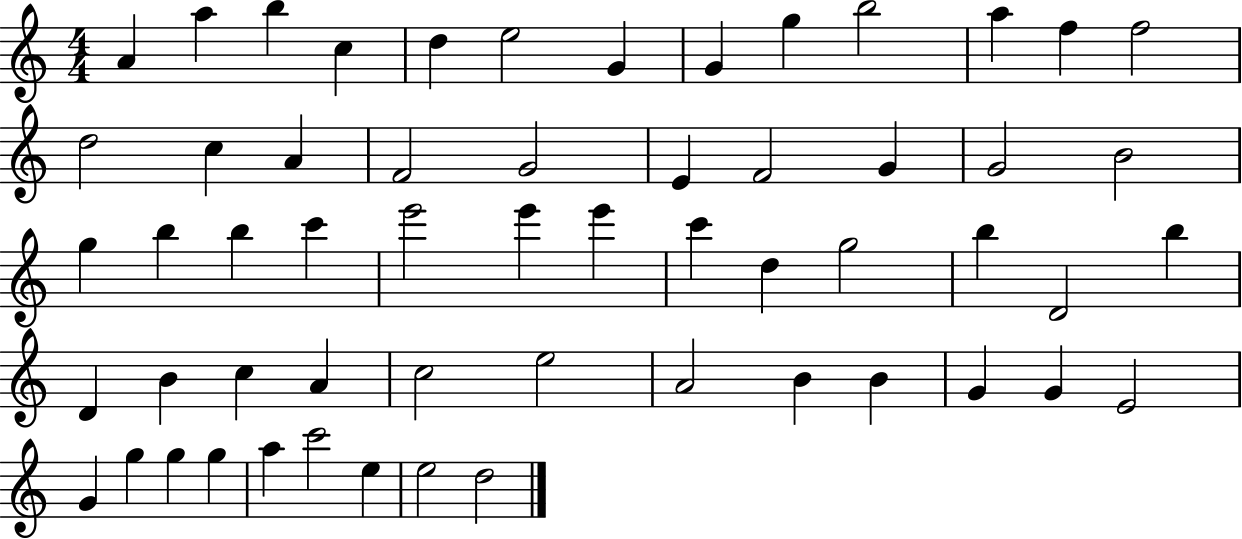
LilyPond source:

{
  \clef treble
  \numericTimeSignature
  \time 4/4
  \key c \major
  a'4 a''4 b''4 c''4 | d''4 e''2 g'4 | g'4 g''4 b''2 | a''4 f''4 f''2 | \break d''2 c''4 a'4 | f'2 g'2 | e'4 f'2 g'4 | g'2 b'2 | \break g''4 b''4 b''4 c'''4 | e'''2 e'''4 e'''4 | c'''4 d''4 g''2 | b''4 d'2 b''4 | \break d'4 b'4 c''4 a'4 | c''2 e''2 | a'2 b'4 b'4 | g'4 g'4 e'2 | \break g'4 g''4 g''4 g''4 | a''4 c'''2 e''4 | e''2 d''2 | \bar "|."
}